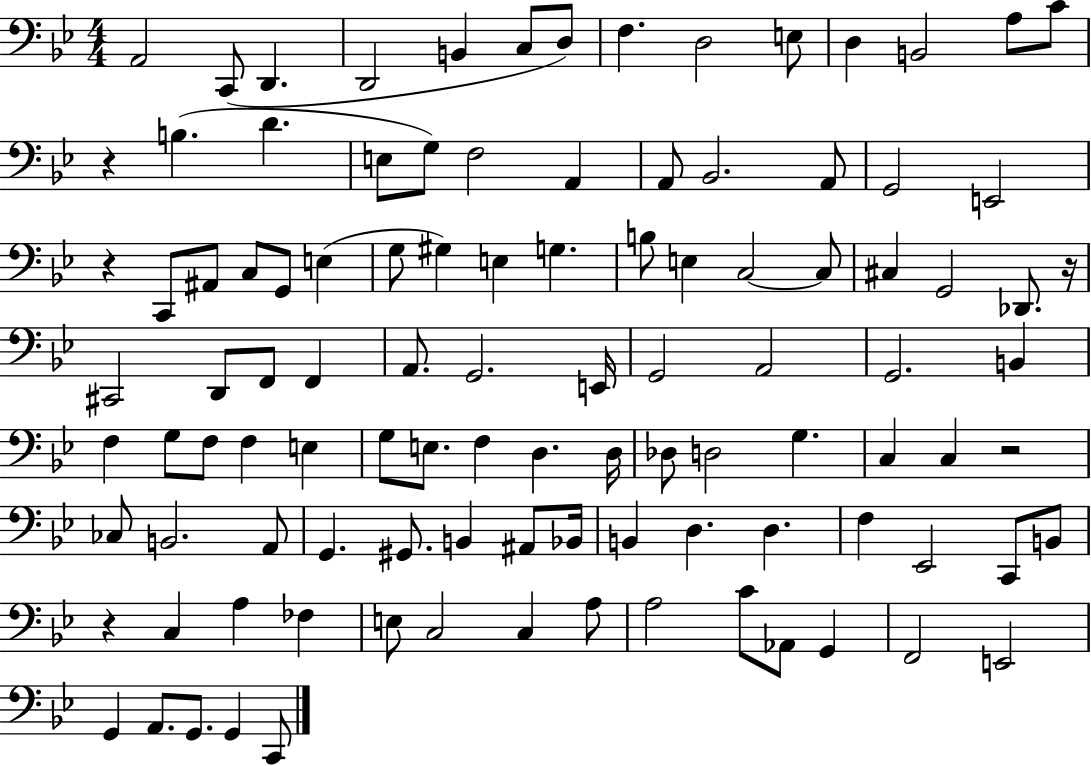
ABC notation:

X:1
T:
M:4/4
L:1/8
K:Bb clef=bass
A,,4 (C,, D,,3 | D,,4 =B,,2 C, D,) | F,3 D,4 =E, | D,2 =B,,4 A, C |
z2 (=B,3 D3 | =E, G,) F,4 A,,2 | A,, B,,6 A,, | G,,4 =E,,4 |
z2 C,, ^A,, C, G,, (=E,2 | G, ^G,2) =E,2 =G,3 | =B, =E,2 C,4- C, | ^C,2 G,,4 _D,,3/2 z/2 |
^C,,4 D,, F,, F,,2 | A,,3/2 G,,6 =E,,/2 | G,,4 A,,4 | G,,6 =B,,2 |
F,2 G, F, F,2 =E,2 | G, =E,3/2 F,2 D,3 D,/2 | _D, =D,4 G,3 | C,2 C,2 z4 |
_C, =B,,6 A,, | G,,3 ^G,,3/2 =B,,2 ^A,, _B,,/2 | =B,,2 D,3 D,3 | F,2 E,,4 C,, =B,, |
z2 C,2 A,2 _F,2 | =E, C,4 C,2 A, | A,4 C _A,, G,,2 | F,,4 =E,,4 |
G,,2 A,,3/2 G,,3/2 G,,2 C,, |]